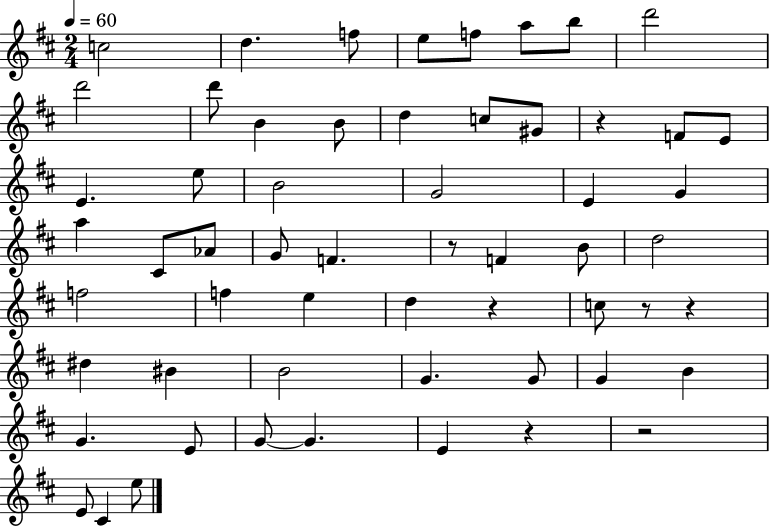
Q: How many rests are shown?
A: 7